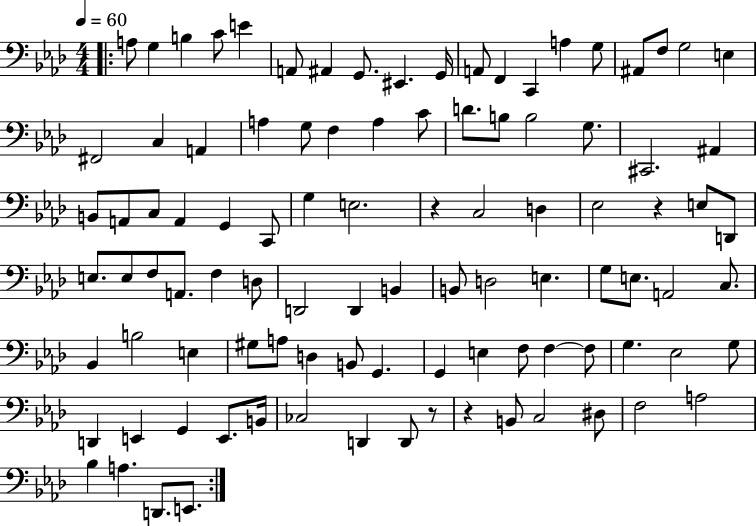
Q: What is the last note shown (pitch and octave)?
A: E2